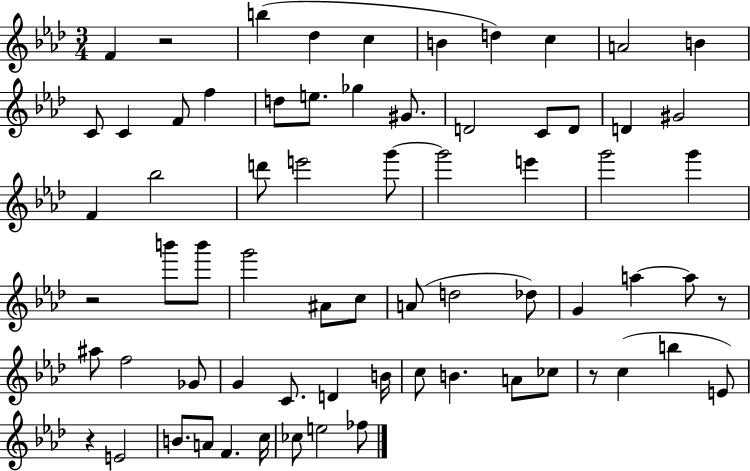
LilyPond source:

{
  \clef treble
  \numericTimeSignature
  \time 3/4
  \key aes \major
  f'4 r2 | b''4( des''4 c''4 | b'4 d''4) c''4 | a'2 b'4 | \break c'8 c'4 f'8 f''4 | d''8 e''8. ges''4 gis'8. | d'2 c'8 d'8 | d'4 gis'2 | \break f'4 bes''2 | d'''8 e'''2 g'''8~ | g'''2 e'''4 | g'''2 g'''4 | \break r2 b'''8 b'''8 | g'''2 ais'8 c''8 | a'8( d''2 des''8) | g'4 a''4~ a''8 r8 | \break ais''8 f''2 ges'8 | g'4 c'8. d'4 b'16 | c''8 b'4. a'8 ces''8 | r8 c''4( b''4 e'8) | \break r4 e'2 | b'8. a'8 f'4. c''16 | ces''8 e''2 fes''8 | \bar "|."
}